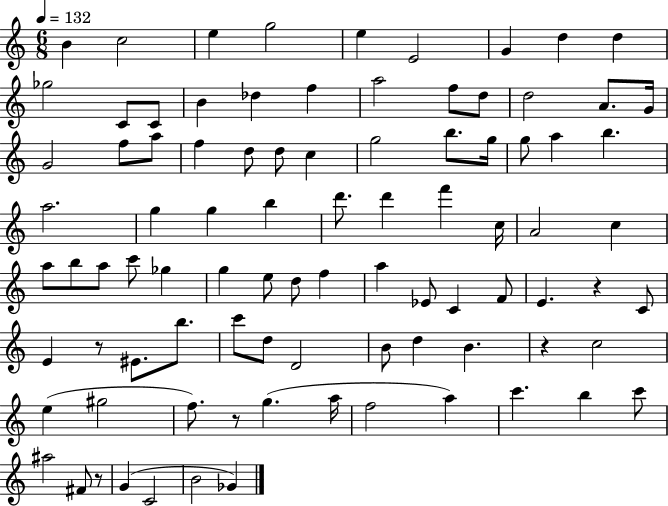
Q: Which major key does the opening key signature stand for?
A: C major